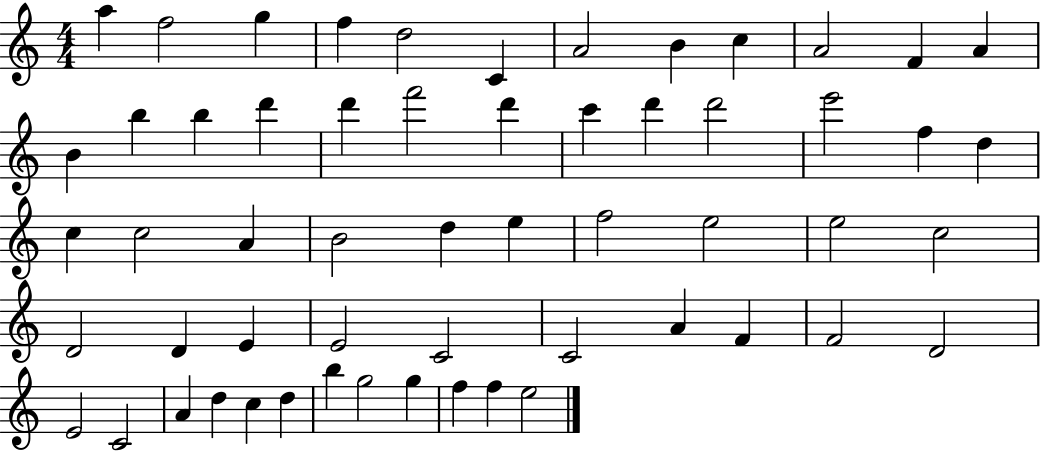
A5/q F5/h G5/q F5/q D5/h C4/q A4/h B4/q C5/q A4/h F4/q A4/q B4/q B5/q B5/q D6/q D6/q F6/h D6/q C6/q D6/q D6/h E6/h F5/q D5/q C5/q C5/h A4/q B4/h D5/q E5/q F5/h E5/h E5/h C5/h D4/h D4/q E4/q E4/h C4/h C4/h A4/q F4/q F4/h D4/h E4/h C4/h A4/q D5/q C5/q D5/q B5/q G5/h G5/q F5/q F5/q E5/h